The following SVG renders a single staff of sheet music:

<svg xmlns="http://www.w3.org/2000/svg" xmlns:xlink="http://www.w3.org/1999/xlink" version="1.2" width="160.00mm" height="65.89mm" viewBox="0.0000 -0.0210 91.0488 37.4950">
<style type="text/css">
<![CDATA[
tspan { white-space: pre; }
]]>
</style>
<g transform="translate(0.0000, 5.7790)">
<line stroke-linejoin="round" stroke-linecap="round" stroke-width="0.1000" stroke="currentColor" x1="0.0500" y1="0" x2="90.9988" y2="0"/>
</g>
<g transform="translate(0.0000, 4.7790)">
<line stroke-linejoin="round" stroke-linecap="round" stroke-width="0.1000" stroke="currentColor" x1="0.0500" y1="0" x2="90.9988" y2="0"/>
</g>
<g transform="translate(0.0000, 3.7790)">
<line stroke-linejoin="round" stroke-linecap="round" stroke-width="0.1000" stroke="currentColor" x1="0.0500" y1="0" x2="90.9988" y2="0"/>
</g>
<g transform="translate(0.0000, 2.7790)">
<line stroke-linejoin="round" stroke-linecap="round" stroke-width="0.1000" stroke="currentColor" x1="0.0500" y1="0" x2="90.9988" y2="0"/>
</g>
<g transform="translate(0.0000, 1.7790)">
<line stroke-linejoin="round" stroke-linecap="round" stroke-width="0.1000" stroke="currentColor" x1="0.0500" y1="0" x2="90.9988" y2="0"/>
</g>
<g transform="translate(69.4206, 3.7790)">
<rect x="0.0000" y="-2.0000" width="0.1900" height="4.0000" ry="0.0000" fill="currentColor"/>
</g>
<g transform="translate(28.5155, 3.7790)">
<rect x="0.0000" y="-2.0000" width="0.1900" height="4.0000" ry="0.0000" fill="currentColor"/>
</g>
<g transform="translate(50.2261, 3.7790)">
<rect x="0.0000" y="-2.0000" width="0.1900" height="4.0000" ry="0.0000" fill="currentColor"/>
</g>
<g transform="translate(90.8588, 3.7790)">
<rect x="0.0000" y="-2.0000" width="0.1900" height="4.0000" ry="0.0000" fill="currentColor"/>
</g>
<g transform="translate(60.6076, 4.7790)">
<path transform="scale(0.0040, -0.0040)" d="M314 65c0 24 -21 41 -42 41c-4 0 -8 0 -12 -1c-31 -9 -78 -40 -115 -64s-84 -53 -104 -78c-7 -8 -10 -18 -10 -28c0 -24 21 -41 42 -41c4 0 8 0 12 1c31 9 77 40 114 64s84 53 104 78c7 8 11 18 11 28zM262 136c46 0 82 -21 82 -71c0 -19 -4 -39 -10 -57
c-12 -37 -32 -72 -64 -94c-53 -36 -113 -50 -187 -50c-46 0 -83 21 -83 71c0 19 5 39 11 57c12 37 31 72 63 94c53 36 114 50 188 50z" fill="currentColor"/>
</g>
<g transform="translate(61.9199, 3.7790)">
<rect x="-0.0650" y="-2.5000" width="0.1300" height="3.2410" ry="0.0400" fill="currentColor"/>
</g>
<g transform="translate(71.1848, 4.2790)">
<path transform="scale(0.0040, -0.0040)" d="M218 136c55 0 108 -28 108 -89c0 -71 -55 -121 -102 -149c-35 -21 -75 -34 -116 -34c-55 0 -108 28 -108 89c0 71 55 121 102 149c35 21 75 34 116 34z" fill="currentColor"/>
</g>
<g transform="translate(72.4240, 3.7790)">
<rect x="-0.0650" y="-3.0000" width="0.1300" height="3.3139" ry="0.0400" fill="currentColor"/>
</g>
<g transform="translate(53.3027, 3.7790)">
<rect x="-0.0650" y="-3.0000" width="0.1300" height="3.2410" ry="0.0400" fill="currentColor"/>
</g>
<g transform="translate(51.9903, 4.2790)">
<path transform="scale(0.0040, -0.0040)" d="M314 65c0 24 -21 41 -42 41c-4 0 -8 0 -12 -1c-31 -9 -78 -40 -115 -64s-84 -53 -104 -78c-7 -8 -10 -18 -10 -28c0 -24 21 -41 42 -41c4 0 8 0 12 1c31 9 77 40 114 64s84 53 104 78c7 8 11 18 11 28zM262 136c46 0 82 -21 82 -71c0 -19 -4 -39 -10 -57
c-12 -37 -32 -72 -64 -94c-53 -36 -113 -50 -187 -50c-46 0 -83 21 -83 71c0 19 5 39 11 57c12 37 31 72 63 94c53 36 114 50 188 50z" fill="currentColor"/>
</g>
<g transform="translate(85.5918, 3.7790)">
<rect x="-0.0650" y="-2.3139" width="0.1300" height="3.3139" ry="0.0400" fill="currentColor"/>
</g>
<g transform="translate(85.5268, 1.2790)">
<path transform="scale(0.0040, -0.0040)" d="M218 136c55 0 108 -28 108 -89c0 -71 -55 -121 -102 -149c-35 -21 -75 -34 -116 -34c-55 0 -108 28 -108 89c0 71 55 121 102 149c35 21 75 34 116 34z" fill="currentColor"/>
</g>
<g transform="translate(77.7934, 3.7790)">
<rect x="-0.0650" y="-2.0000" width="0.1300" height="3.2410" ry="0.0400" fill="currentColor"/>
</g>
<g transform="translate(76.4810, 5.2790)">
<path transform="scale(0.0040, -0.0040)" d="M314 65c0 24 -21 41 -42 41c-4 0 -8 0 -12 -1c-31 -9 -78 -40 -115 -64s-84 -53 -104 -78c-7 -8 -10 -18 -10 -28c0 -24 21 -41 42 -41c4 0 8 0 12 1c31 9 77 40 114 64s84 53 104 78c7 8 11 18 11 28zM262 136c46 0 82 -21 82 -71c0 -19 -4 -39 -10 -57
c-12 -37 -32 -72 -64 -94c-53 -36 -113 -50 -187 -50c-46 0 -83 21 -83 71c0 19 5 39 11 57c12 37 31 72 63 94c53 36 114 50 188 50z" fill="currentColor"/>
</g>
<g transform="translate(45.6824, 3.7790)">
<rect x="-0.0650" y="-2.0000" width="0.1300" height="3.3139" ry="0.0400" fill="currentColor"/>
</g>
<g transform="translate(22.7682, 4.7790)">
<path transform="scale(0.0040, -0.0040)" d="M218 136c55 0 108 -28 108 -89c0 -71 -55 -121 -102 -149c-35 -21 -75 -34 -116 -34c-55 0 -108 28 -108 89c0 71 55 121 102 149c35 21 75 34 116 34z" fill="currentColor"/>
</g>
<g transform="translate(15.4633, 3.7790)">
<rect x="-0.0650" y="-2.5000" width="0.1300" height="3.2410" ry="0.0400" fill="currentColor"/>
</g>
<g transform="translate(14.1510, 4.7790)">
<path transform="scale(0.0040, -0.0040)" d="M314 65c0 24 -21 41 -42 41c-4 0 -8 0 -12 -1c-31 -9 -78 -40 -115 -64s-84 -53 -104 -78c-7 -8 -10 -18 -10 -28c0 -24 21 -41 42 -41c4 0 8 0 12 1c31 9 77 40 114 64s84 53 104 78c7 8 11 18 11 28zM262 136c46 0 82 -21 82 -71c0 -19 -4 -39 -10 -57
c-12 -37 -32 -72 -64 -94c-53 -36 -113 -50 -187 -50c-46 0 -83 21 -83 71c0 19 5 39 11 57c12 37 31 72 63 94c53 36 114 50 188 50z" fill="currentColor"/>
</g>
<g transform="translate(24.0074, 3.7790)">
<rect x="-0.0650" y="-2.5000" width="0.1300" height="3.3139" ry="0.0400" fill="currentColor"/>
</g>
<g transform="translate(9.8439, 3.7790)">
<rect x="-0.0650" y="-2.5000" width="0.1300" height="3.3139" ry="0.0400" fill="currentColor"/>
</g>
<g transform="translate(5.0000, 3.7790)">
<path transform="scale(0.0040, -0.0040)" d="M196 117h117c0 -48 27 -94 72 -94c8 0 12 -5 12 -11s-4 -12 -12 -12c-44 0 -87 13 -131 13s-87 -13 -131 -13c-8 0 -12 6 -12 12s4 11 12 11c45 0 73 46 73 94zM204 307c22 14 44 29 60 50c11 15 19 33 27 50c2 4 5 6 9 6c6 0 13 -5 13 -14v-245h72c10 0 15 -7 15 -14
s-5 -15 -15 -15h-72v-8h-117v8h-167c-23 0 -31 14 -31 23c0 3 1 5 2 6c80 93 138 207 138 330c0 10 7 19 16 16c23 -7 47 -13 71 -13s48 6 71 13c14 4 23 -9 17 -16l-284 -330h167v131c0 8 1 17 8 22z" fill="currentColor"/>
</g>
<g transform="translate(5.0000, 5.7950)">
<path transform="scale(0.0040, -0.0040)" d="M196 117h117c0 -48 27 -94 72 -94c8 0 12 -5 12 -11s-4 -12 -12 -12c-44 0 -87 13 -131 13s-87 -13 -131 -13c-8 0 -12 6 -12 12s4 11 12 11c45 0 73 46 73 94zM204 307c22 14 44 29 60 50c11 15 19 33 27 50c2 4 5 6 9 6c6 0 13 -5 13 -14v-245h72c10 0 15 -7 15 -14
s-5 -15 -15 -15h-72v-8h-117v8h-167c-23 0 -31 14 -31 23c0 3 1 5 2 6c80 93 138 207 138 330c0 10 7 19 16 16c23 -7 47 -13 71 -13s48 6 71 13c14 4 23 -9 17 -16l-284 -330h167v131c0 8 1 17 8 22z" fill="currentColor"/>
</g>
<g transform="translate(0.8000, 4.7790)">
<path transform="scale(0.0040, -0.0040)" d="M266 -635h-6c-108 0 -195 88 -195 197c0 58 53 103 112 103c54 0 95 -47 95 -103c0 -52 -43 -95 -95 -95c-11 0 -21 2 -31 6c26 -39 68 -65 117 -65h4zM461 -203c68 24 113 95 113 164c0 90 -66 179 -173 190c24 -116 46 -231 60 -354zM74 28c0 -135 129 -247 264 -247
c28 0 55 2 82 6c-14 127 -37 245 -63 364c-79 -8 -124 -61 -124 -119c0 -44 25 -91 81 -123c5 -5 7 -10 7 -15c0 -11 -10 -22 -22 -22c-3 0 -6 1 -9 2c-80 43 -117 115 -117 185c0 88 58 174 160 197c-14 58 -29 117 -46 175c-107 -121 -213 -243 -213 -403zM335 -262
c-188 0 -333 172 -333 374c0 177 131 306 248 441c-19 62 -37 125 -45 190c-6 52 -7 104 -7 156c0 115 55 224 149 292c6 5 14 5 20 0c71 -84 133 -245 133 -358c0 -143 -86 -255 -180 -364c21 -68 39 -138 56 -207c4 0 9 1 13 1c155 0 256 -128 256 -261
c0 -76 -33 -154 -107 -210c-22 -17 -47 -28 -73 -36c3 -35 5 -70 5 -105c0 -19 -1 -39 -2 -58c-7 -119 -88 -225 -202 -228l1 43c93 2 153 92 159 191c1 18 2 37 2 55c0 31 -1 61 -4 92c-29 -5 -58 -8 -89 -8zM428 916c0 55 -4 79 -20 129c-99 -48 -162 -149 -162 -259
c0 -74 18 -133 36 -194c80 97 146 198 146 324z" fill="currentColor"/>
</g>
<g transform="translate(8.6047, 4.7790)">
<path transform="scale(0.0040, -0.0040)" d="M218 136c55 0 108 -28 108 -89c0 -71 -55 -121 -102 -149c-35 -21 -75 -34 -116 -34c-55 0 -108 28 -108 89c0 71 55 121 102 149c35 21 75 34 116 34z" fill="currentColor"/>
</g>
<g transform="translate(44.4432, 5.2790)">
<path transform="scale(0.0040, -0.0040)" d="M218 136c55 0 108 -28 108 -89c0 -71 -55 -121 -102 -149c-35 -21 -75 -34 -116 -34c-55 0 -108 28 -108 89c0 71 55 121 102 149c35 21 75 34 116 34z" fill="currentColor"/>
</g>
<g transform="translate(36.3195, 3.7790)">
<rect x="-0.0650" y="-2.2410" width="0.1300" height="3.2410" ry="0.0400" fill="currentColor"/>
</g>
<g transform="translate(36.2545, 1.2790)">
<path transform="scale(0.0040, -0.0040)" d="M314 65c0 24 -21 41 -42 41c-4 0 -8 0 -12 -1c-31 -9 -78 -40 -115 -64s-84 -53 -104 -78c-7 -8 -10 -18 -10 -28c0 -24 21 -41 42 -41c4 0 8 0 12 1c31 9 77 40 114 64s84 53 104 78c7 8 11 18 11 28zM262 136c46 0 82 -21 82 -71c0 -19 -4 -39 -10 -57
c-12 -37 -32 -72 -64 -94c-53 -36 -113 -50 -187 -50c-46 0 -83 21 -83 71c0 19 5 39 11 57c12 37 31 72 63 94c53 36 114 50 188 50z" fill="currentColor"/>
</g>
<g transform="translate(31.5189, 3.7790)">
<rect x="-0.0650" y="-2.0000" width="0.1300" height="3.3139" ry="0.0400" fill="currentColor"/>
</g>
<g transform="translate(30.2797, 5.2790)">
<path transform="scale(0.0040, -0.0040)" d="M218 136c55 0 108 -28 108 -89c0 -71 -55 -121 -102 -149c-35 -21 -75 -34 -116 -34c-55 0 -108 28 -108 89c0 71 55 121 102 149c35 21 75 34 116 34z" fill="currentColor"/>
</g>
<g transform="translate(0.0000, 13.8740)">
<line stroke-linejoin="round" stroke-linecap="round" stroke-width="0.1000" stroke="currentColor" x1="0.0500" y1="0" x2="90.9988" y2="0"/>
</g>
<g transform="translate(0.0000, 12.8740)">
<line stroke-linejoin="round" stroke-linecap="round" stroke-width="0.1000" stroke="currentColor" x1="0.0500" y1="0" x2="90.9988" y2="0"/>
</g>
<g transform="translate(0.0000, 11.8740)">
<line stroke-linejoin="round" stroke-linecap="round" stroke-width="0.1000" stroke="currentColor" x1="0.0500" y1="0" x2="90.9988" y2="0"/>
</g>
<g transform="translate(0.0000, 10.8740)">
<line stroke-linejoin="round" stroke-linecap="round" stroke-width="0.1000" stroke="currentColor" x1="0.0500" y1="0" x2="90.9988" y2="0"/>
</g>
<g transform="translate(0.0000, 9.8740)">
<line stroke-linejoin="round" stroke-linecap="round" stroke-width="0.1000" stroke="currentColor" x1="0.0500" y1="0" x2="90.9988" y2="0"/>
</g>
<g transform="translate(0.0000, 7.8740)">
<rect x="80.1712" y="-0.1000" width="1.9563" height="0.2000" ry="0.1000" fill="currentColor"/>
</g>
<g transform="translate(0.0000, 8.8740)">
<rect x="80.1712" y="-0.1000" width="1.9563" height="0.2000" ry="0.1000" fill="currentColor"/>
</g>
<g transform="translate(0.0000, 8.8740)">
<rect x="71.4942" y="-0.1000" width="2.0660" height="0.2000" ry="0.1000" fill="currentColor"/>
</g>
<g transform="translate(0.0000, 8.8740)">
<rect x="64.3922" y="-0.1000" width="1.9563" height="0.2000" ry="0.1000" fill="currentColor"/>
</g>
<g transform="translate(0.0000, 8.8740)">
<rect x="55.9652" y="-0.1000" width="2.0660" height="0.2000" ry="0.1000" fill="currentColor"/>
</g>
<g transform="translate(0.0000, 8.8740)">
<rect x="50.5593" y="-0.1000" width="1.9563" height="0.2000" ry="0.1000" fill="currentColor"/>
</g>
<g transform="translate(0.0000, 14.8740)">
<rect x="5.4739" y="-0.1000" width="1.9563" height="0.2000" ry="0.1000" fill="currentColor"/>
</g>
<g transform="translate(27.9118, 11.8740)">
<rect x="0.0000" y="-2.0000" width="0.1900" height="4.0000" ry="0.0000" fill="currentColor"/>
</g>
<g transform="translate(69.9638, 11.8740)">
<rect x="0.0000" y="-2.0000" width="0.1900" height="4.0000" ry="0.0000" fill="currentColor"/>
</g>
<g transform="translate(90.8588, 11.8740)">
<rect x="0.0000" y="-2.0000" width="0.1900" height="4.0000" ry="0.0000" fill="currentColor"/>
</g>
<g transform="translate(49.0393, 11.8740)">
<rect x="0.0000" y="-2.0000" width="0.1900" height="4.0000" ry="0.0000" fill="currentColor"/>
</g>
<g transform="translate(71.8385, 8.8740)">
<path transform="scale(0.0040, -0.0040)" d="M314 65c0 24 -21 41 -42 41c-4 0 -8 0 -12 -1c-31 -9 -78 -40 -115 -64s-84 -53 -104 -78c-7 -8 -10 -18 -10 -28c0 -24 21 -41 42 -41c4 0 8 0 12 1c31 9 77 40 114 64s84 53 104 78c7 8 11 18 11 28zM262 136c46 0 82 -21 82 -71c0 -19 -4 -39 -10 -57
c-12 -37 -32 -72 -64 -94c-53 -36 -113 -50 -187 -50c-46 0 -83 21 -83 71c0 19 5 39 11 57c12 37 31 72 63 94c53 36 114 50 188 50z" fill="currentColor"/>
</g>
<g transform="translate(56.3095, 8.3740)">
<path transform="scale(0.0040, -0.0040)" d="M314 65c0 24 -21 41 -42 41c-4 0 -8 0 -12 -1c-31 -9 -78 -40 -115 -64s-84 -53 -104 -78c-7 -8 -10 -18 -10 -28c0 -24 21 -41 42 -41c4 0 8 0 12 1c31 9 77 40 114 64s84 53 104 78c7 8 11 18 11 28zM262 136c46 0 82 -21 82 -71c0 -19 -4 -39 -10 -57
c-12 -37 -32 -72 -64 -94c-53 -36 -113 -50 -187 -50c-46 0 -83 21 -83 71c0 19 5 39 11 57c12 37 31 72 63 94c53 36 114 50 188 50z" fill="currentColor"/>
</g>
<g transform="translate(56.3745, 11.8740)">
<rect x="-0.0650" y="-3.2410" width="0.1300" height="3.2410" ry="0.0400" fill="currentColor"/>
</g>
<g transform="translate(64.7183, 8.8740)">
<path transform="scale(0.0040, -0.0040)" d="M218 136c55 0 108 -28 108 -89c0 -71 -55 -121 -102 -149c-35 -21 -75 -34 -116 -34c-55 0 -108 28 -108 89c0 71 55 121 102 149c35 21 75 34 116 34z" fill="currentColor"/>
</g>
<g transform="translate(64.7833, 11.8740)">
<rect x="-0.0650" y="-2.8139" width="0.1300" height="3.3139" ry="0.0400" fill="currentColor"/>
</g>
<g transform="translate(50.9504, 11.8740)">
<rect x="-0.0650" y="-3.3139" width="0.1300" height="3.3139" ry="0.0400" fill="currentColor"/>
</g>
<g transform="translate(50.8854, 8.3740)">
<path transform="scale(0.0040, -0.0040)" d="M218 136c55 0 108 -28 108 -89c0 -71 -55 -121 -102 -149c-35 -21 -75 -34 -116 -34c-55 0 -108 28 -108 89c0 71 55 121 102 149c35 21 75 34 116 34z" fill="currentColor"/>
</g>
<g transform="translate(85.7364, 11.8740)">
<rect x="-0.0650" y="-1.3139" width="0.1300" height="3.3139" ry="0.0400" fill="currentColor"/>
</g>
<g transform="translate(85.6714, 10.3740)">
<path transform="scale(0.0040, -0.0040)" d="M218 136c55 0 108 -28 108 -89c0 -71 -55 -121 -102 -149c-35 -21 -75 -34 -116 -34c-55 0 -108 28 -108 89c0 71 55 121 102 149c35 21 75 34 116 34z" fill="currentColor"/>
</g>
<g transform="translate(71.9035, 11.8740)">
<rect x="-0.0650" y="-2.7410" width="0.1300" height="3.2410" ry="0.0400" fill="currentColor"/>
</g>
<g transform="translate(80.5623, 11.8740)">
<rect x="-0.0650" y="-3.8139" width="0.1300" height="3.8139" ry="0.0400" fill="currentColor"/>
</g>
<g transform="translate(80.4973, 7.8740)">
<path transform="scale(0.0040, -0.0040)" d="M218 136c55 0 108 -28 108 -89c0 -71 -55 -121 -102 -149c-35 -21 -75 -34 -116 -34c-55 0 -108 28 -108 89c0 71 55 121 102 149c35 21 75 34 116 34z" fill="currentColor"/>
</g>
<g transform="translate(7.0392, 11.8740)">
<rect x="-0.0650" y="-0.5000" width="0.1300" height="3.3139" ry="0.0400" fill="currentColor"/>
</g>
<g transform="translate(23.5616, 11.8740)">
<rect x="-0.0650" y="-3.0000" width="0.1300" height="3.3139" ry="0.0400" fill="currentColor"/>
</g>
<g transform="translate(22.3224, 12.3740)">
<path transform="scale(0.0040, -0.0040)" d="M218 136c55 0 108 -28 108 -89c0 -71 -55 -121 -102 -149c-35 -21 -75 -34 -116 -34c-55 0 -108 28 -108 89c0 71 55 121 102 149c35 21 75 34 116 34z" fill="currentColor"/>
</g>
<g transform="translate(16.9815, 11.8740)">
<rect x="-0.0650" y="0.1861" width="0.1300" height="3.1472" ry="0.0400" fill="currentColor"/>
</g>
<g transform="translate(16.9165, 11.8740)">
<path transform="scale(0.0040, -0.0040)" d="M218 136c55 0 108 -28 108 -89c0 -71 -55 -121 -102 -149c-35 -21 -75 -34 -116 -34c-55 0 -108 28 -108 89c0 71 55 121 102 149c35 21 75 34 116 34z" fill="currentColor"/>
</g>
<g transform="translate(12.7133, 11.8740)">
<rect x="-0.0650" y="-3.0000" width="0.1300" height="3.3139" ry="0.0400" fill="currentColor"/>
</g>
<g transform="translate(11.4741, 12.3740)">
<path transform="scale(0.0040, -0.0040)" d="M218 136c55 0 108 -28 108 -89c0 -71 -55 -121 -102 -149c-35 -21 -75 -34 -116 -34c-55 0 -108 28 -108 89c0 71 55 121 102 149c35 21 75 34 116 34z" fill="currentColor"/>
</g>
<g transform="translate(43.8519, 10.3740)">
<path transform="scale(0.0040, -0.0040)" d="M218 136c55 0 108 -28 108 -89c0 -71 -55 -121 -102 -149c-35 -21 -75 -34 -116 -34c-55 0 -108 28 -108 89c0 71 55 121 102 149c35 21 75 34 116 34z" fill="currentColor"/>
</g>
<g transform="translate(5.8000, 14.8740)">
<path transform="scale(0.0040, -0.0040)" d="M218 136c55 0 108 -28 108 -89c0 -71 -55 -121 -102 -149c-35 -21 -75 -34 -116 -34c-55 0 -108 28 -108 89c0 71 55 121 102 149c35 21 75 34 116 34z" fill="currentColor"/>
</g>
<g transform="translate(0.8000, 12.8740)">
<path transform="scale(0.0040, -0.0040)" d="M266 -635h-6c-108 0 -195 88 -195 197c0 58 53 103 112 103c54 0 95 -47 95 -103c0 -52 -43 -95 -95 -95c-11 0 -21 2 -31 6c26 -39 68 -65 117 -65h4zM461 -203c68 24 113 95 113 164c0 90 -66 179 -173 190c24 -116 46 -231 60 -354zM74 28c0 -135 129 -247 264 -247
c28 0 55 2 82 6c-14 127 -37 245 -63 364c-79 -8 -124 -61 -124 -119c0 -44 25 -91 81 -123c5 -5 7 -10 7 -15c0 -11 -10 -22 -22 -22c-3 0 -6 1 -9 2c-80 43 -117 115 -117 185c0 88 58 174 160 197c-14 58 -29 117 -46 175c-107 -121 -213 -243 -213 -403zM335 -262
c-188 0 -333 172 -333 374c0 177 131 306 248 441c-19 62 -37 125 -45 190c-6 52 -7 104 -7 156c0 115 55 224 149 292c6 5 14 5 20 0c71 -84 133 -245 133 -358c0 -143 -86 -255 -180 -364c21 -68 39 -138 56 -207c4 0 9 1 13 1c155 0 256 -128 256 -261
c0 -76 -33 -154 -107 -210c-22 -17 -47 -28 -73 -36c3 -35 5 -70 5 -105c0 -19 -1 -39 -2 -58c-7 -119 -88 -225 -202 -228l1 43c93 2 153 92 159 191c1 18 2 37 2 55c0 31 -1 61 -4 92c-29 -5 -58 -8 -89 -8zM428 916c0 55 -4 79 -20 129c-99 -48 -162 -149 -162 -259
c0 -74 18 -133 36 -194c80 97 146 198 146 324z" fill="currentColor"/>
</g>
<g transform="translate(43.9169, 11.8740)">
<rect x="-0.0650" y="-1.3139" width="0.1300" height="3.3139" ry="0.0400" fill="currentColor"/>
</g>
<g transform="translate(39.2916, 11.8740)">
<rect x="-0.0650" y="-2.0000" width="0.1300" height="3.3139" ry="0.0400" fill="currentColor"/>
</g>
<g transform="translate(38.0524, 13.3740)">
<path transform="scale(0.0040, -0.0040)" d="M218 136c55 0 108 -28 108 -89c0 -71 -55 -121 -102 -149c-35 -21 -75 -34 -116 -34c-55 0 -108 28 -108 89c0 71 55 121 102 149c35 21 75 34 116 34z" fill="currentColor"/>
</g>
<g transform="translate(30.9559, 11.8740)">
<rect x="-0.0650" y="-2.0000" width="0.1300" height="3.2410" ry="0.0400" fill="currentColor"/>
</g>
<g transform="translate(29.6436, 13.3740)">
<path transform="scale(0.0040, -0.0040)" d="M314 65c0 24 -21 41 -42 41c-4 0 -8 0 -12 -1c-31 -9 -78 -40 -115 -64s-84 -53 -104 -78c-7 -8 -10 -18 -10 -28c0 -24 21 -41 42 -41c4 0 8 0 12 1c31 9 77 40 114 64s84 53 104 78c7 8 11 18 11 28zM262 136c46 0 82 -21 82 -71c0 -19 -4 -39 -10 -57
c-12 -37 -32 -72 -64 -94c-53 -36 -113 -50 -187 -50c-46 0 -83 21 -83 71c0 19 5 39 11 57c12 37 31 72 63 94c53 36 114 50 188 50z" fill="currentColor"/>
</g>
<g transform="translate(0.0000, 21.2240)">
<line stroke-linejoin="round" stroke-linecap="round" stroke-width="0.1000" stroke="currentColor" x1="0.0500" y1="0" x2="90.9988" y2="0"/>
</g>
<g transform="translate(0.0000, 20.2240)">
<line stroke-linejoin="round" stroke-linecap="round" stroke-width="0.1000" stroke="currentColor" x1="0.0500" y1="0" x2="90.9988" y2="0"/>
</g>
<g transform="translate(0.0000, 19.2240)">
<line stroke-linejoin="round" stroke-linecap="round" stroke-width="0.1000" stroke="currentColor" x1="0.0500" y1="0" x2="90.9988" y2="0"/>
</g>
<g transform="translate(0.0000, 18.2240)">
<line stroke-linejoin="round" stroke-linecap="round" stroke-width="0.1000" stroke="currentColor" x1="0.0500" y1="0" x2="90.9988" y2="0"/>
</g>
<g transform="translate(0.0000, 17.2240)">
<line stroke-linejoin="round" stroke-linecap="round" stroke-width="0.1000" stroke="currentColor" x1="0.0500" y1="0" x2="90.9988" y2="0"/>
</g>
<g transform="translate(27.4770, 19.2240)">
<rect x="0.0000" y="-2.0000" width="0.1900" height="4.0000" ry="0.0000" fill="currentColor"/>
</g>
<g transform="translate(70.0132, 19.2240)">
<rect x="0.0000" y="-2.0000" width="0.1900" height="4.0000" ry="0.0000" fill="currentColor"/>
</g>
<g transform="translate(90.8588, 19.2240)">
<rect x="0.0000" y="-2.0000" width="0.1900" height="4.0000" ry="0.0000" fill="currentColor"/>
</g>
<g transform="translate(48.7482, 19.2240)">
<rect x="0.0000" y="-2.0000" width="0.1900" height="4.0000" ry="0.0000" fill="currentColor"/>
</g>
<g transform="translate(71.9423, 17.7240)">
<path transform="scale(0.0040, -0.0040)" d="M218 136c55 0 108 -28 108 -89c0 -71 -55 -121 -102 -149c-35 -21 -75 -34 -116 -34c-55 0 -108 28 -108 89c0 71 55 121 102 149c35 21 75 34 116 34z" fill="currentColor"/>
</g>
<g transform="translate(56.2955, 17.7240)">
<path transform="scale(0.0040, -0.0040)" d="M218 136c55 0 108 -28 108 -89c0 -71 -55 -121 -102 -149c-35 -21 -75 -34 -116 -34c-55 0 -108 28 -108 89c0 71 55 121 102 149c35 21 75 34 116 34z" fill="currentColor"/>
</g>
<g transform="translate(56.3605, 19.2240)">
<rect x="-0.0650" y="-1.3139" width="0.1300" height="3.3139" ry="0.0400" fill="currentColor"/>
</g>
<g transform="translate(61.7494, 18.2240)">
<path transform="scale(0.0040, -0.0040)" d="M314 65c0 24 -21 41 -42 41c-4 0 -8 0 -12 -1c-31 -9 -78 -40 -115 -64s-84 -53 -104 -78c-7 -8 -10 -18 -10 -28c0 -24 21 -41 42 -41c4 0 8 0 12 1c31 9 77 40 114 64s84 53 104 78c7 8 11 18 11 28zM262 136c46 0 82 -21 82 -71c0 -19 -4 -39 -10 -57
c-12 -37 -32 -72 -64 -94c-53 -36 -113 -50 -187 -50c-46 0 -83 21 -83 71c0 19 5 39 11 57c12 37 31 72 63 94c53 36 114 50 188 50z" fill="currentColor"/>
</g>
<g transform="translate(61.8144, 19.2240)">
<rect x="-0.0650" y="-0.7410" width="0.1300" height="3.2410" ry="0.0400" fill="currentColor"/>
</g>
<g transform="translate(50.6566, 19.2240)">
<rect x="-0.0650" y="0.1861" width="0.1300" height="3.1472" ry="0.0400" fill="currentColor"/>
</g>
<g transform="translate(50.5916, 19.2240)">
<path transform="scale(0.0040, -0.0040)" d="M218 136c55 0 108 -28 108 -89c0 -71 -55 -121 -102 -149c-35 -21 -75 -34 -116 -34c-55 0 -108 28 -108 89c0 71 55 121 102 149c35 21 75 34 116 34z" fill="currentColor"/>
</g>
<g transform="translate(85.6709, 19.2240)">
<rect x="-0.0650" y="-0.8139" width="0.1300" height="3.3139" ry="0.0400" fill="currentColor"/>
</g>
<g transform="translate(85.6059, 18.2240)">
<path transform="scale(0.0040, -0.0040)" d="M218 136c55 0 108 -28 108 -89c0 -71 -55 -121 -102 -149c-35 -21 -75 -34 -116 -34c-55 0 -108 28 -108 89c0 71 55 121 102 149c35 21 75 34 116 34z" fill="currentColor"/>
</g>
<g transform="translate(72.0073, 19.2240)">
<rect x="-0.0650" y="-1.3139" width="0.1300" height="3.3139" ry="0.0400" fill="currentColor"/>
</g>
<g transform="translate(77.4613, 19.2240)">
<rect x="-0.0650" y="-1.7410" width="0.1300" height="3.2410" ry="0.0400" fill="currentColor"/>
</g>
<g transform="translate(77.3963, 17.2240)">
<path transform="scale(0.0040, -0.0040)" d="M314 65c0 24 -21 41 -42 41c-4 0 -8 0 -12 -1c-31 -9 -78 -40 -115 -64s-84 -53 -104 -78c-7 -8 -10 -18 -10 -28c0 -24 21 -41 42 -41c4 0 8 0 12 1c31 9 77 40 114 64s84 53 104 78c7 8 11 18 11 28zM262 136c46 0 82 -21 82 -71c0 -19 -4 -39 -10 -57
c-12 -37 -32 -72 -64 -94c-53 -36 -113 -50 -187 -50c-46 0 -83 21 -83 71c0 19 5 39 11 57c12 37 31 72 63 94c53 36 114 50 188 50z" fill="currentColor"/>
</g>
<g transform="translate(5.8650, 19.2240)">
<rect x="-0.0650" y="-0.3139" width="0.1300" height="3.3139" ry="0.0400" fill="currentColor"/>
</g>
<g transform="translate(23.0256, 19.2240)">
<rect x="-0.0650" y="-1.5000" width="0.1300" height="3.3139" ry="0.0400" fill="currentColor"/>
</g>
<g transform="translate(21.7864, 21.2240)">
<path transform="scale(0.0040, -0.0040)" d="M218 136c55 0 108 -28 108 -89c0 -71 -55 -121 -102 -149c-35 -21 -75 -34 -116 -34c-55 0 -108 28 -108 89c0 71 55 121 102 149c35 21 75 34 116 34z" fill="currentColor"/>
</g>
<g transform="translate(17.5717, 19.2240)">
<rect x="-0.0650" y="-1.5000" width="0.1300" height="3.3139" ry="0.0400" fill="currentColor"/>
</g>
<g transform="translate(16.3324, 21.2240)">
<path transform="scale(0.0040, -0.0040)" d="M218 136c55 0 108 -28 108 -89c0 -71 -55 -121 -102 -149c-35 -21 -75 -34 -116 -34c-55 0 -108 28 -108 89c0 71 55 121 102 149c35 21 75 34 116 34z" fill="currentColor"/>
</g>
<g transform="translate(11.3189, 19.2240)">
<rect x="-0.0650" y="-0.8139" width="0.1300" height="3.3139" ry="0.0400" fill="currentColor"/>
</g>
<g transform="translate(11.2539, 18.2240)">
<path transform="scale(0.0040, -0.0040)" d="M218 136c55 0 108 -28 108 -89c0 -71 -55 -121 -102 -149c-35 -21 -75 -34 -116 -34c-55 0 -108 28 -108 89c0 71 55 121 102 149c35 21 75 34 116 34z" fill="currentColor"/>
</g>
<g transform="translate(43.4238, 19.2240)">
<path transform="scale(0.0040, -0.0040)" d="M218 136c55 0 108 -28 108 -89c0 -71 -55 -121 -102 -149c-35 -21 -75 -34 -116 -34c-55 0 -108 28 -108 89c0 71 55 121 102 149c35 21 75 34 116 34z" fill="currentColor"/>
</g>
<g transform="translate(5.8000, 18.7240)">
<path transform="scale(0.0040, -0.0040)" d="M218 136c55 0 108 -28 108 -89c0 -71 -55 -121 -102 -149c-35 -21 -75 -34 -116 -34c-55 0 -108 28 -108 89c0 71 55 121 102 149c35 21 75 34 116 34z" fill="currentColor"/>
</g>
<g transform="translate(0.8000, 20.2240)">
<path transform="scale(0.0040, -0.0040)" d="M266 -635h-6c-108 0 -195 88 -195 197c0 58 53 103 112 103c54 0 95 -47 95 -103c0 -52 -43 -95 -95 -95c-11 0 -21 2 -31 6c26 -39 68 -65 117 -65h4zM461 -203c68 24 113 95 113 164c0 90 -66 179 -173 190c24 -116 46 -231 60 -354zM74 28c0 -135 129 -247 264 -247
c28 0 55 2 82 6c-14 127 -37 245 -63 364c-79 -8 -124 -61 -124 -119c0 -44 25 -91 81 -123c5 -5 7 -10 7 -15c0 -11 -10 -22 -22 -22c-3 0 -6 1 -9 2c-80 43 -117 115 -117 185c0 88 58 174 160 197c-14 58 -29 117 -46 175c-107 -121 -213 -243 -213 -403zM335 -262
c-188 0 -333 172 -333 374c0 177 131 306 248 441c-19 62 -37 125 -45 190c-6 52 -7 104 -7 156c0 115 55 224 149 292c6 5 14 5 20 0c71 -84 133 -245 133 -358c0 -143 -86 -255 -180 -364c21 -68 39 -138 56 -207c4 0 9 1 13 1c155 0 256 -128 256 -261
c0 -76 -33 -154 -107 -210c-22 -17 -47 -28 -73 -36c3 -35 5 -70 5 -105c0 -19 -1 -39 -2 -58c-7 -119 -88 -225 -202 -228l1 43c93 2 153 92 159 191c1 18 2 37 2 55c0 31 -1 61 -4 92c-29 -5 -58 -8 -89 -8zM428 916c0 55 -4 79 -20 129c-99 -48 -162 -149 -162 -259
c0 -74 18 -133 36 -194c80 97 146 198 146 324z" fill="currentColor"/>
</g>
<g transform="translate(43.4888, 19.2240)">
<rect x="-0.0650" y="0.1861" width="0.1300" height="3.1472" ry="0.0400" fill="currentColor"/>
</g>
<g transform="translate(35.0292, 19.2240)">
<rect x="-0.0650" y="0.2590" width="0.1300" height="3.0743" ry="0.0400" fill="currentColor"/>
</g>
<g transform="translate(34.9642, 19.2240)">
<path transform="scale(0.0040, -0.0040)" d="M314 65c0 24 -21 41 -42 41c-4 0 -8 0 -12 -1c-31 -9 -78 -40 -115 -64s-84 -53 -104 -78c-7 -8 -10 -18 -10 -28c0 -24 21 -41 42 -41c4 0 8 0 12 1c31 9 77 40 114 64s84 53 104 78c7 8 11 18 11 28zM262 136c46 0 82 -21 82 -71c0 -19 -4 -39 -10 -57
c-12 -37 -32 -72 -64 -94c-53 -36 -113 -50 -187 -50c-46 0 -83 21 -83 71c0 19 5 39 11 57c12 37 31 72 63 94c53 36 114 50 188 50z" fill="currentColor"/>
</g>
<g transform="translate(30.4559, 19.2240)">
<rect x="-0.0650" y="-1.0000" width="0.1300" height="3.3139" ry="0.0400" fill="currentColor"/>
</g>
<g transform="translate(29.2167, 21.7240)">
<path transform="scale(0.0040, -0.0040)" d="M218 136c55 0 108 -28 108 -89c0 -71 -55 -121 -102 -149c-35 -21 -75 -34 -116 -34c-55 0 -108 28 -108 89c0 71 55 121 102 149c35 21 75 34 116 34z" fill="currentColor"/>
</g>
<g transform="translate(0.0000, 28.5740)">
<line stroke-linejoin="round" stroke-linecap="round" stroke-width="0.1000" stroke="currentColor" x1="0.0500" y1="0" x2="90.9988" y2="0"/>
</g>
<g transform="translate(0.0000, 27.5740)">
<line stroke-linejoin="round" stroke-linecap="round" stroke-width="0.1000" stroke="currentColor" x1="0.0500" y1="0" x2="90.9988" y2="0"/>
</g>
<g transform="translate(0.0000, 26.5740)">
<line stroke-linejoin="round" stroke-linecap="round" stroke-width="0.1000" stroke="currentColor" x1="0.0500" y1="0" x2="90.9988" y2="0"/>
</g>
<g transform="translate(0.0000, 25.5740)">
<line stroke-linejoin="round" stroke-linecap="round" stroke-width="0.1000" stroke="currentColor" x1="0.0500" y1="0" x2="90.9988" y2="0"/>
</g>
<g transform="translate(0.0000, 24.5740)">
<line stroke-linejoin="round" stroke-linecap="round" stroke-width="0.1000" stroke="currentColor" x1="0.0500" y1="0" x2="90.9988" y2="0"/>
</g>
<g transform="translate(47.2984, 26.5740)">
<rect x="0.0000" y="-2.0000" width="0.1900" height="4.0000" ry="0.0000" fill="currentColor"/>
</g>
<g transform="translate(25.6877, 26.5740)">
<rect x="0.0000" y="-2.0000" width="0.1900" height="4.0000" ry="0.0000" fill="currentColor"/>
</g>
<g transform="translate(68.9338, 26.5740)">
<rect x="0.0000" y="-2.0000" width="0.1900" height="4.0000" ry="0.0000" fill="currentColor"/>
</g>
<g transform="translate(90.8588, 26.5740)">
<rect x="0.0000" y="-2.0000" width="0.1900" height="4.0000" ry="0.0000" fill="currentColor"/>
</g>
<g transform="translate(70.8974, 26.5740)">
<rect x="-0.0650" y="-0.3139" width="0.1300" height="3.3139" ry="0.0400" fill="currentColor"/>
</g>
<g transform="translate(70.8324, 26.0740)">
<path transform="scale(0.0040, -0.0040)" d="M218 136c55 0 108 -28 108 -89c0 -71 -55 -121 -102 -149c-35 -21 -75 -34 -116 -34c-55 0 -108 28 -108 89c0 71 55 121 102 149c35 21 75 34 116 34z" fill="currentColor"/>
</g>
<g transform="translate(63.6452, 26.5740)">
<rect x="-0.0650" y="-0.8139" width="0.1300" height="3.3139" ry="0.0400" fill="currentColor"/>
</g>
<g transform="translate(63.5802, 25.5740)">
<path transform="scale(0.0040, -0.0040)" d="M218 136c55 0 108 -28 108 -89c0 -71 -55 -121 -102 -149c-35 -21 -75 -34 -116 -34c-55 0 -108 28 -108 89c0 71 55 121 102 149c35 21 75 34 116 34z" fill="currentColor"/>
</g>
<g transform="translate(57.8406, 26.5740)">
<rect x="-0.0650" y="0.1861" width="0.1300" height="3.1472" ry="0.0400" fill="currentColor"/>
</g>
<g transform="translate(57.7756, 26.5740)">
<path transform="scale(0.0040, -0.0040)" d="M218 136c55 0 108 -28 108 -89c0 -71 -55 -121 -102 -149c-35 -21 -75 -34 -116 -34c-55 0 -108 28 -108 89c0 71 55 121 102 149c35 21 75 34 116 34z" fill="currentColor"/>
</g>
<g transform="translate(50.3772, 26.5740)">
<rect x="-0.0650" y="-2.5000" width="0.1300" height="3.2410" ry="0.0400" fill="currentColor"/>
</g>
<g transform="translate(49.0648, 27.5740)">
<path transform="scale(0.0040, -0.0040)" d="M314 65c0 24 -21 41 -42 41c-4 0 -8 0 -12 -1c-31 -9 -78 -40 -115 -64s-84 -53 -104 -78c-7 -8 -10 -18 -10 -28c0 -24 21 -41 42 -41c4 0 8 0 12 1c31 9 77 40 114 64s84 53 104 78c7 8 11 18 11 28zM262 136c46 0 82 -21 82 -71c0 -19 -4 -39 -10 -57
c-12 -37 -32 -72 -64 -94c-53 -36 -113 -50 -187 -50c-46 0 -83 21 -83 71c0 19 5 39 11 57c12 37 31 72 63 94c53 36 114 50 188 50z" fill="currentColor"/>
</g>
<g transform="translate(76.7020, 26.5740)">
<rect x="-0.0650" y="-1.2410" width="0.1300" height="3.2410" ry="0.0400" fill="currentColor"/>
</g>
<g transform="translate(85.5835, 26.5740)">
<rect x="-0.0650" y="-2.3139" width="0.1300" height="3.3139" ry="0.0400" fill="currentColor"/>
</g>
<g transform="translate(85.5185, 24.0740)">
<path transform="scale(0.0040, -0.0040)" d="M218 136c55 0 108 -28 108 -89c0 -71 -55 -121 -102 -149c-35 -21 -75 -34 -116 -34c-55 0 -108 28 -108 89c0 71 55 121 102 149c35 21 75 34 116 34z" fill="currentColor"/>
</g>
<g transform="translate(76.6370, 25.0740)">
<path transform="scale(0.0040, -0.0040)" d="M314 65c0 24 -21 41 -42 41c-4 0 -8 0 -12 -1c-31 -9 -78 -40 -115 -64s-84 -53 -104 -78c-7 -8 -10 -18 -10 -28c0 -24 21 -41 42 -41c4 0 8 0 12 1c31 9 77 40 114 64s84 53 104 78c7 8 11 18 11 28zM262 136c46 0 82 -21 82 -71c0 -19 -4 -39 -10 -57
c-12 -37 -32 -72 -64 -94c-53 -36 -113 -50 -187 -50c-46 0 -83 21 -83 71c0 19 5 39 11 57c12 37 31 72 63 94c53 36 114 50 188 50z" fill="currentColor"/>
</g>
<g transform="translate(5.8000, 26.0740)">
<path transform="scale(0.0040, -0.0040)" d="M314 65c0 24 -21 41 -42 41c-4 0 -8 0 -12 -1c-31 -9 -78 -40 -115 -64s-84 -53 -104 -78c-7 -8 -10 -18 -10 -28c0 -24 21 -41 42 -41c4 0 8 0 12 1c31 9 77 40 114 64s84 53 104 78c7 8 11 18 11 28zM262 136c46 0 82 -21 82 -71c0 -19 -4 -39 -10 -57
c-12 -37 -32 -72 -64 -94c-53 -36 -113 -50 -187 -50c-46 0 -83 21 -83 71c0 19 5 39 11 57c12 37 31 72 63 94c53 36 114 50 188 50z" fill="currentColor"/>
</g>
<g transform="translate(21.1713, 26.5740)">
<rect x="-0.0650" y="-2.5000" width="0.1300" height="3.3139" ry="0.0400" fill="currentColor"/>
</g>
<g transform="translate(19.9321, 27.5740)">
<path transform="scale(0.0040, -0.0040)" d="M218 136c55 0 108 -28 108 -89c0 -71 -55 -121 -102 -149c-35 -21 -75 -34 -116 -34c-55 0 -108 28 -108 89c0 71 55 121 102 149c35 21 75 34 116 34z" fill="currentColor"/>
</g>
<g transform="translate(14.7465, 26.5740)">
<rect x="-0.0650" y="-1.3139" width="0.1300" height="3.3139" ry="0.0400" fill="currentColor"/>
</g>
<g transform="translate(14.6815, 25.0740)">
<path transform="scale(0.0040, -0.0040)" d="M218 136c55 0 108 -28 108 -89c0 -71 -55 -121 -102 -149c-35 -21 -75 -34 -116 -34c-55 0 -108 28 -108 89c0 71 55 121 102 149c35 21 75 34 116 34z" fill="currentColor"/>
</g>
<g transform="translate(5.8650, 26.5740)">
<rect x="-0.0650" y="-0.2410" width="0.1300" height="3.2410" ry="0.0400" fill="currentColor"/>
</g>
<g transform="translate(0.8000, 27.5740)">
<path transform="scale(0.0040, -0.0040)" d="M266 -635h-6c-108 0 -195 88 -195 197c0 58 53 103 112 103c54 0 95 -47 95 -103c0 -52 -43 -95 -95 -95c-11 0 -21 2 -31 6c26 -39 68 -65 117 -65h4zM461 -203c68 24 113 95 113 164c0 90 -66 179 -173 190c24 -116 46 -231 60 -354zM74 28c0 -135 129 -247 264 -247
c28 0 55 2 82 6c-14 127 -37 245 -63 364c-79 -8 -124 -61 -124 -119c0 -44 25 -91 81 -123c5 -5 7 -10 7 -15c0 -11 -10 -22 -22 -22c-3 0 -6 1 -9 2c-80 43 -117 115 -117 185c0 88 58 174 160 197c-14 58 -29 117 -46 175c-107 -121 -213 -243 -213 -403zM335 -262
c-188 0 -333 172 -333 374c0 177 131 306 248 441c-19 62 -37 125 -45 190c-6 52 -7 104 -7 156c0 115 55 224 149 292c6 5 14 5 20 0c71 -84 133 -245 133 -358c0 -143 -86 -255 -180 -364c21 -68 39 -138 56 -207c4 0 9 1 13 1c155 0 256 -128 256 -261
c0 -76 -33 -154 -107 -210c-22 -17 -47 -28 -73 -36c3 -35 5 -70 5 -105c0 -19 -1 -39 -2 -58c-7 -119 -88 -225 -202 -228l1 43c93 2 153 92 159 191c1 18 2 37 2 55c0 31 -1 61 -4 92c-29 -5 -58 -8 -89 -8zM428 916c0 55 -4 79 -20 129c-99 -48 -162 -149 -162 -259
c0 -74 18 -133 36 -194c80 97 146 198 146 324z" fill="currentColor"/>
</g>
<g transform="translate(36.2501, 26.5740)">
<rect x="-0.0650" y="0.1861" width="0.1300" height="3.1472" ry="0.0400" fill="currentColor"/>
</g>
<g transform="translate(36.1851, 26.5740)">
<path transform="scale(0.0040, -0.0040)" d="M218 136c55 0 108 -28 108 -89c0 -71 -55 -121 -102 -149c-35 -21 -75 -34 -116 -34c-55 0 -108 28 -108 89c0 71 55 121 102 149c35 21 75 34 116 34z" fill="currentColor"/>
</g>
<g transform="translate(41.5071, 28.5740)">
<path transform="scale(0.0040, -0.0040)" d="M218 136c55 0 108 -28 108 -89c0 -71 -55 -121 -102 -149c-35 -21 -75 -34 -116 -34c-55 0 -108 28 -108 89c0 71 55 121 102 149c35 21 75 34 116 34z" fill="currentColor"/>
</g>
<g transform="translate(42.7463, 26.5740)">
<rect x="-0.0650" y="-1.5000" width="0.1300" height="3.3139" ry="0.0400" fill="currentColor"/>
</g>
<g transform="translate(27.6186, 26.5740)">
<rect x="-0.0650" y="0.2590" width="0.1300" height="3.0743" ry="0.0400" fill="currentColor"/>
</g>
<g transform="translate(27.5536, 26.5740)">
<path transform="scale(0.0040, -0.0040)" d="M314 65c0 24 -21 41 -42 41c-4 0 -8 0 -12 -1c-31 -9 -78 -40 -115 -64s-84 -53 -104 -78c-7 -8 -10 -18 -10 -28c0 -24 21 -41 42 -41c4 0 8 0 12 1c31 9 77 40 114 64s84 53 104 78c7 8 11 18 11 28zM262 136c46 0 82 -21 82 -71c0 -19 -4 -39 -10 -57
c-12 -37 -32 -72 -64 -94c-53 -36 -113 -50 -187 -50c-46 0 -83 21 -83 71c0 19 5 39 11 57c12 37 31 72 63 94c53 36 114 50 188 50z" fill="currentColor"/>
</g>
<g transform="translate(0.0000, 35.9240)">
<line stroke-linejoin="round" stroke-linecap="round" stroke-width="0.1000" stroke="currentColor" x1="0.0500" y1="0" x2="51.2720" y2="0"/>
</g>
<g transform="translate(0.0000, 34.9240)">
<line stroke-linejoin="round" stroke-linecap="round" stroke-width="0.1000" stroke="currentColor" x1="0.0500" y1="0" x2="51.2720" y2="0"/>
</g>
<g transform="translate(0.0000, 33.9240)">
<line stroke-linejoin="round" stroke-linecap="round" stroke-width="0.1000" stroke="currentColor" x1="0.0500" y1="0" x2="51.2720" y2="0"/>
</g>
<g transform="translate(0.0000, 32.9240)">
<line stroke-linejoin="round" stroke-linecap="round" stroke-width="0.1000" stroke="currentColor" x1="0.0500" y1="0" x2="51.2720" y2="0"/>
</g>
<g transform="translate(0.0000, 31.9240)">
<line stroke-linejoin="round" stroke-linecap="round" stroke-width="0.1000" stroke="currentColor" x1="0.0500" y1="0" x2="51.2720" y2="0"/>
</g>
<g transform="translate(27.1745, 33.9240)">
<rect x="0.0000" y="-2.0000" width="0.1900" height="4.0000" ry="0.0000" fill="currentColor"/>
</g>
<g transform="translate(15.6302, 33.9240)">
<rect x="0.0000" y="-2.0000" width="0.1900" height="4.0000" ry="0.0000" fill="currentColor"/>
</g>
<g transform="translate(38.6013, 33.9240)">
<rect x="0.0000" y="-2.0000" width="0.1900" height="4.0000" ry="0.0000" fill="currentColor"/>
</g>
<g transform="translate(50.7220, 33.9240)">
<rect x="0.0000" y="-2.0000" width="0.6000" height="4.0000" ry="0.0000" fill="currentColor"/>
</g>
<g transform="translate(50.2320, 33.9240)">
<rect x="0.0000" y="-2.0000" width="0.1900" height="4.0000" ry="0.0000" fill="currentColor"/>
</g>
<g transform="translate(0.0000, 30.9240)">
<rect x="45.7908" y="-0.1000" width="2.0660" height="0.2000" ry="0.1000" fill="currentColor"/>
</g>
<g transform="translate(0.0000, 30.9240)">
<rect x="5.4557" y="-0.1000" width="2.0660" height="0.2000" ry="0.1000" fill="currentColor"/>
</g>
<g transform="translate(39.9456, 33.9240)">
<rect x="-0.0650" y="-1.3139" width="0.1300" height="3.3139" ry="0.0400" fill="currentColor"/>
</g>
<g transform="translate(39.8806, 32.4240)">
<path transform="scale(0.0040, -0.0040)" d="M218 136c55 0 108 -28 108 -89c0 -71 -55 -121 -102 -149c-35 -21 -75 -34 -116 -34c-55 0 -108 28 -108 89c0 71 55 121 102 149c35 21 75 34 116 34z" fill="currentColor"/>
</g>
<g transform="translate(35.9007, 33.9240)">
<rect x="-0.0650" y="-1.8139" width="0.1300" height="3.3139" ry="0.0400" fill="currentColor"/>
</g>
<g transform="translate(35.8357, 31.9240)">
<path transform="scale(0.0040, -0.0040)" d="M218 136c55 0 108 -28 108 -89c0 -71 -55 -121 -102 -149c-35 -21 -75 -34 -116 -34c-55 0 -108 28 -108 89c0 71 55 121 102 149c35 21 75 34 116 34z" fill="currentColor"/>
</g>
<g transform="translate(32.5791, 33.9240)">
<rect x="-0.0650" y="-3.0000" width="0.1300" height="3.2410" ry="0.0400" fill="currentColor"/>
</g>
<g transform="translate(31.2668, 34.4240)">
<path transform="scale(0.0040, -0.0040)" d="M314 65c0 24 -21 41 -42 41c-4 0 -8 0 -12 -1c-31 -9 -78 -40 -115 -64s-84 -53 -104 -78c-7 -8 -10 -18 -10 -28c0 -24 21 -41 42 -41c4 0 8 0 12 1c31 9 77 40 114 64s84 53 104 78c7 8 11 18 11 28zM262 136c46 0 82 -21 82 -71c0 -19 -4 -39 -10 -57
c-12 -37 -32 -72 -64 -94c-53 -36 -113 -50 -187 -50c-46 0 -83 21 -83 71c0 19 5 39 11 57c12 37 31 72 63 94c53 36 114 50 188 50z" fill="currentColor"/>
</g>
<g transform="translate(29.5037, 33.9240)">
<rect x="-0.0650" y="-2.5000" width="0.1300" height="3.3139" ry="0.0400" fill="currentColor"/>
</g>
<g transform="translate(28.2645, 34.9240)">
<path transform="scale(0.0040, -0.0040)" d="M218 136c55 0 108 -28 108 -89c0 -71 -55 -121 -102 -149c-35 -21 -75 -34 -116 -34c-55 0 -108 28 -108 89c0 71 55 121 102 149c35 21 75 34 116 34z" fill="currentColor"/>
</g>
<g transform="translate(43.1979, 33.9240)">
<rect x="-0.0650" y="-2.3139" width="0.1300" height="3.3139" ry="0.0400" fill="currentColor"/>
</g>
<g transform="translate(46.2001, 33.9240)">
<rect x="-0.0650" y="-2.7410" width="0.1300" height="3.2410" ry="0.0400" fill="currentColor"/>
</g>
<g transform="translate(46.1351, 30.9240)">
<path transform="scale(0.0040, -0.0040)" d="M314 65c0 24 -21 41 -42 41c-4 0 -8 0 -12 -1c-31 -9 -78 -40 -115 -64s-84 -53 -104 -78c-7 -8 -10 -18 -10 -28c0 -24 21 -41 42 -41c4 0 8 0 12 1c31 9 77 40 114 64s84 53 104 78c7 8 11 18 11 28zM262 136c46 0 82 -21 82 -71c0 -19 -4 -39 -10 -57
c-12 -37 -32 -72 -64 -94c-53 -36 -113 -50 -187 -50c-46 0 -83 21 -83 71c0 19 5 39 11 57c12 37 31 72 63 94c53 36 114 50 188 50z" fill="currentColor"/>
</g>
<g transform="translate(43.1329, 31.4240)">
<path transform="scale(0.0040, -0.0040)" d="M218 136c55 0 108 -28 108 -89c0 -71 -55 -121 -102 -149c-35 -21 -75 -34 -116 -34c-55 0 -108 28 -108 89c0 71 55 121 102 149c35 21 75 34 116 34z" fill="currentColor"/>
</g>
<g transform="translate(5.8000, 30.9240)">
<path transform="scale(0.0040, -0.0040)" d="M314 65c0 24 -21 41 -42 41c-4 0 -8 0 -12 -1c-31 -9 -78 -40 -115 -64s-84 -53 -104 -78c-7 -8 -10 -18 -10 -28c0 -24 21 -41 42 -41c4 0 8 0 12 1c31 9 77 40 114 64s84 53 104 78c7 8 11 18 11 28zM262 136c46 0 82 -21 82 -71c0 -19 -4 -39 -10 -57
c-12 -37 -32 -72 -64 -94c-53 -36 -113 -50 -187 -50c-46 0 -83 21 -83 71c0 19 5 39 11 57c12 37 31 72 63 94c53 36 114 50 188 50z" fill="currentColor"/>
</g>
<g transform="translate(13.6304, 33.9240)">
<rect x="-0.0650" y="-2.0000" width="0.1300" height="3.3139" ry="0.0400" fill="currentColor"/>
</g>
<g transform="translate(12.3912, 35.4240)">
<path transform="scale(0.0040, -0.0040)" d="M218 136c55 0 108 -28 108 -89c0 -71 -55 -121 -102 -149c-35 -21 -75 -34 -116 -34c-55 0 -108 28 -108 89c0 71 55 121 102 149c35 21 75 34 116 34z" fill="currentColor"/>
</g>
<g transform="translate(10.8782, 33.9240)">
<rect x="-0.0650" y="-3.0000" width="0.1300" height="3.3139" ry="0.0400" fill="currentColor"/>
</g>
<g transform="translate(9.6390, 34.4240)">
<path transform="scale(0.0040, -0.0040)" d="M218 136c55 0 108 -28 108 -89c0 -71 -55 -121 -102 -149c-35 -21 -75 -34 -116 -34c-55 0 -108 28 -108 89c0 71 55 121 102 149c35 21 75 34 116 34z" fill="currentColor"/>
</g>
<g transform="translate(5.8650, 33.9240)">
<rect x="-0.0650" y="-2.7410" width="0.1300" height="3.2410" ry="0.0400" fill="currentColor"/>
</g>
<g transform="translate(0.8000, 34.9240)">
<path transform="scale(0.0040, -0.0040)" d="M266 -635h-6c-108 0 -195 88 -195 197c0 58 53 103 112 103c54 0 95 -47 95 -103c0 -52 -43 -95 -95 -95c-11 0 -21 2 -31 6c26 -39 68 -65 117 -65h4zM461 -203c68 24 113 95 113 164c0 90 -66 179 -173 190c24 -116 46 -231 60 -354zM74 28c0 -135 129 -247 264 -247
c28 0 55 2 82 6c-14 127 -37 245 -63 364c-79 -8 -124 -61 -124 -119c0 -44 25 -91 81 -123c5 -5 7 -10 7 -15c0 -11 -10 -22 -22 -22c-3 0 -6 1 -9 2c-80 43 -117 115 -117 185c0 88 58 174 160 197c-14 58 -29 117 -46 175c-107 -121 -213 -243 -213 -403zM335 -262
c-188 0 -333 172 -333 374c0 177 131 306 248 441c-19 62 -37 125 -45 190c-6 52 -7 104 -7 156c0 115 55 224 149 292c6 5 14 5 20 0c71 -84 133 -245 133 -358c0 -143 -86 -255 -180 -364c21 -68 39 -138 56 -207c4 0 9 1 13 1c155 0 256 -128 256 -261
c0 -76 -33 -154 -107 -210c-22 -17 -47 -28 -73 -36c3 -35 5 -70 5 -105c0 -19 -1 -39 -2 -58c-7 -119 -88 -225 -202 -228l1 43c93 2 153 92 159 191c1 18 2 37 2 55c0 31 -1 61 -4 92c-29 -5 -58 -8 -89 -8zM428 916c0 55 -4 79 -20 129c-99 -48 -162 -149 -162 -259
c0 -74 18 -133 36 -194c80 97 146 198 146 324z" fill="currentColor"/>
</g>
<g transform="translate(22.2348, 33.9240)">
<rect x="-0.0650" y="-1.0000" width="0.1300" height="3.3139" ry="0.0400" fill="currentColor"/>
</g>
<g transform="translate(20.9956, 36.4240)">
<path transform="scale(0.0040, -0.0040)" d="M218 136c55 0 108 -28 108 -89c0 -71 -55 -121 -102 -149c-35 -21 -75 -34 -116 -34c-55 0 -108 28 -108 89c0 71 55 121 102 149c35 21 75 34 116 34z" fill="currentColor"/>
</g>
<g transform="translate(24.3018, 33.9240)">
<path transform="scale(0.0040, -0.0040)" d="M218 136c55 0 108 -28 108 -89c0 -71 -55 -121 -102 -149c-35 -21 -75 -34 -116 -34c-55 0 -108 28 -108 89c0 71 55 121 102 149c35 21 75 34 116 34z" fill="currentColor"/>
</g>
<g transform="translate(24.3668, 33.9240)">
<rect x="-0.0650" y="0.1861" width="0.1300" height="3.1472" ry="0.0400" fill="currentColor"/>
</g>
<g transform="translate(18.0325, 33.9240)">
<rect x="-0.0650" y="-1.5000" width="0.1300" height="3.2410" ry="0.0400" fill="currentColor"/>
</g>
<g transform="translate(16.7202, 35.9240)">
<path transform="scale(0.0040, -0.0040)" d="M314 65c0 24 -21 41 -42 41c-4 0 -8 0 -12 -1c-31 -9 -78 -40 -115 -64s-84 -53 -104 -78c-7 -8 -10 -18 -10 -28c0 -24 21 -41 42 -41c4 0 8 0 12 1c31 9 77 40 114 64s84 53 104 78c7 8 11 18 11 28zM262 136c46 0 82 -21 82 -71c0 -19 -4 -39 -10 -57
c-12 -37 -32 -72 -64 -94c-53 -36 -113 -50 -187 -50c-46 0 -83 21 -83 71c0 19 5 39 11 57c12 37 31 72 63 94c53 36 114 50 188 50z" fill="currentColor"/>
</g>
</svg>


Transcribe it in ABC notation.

X:1
T:
M:4/4
L:1/8
K:C
G2 G4 G2 | F2 g4 F2 | A4 G4 | A2 F4 g2 |
C2 A2 B2 A2 | F4 F2 e2 | b2 b4 a2 | a4 c'2 e2 |
c2 d2 E2 E2 | D2 B4 B2 | B2 e2 d4 | e2 f4 d2 |
c4 e2 G2 | B4 B2 E2 | G4 B2 d2 | c2 e4 g2 |
a4 A2 F2 | E4 D2 B2 | G2 A4 f2 | e2 g2 a4 |]